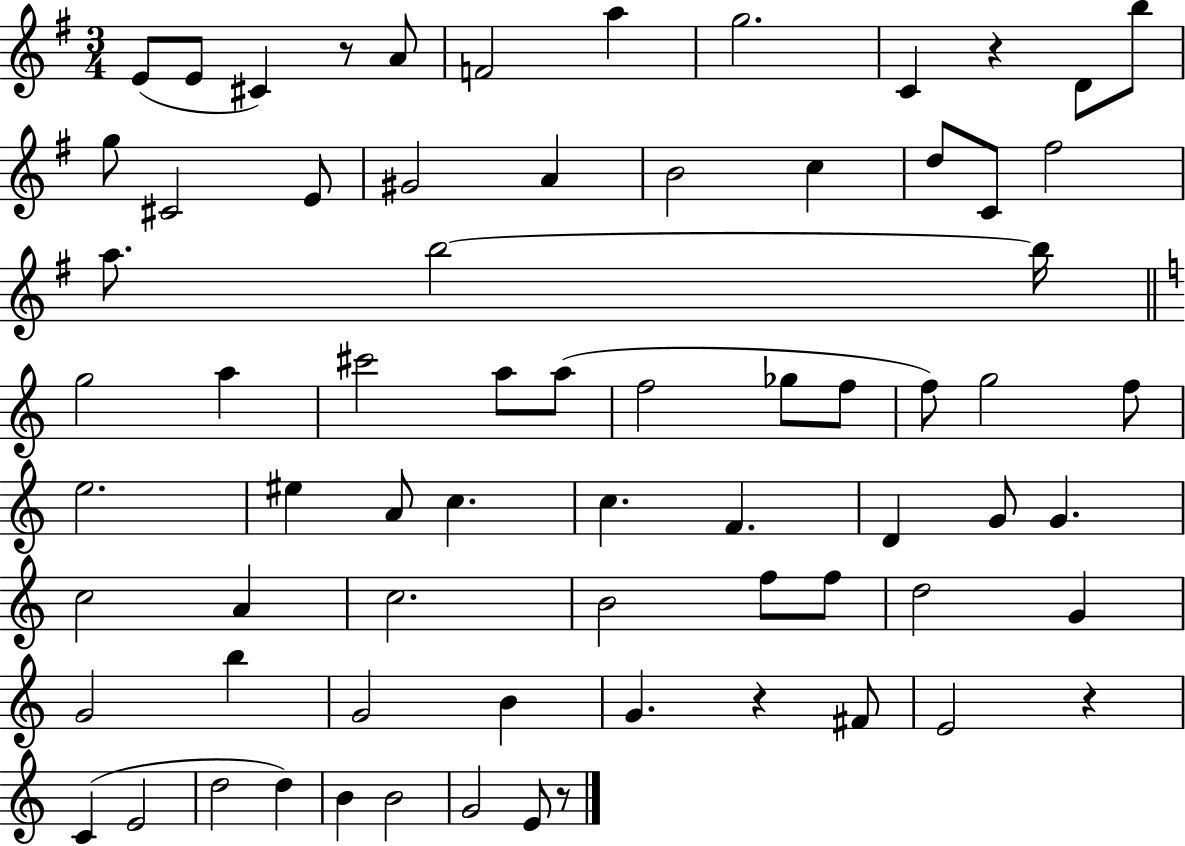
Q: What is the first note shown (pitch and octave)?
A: E4